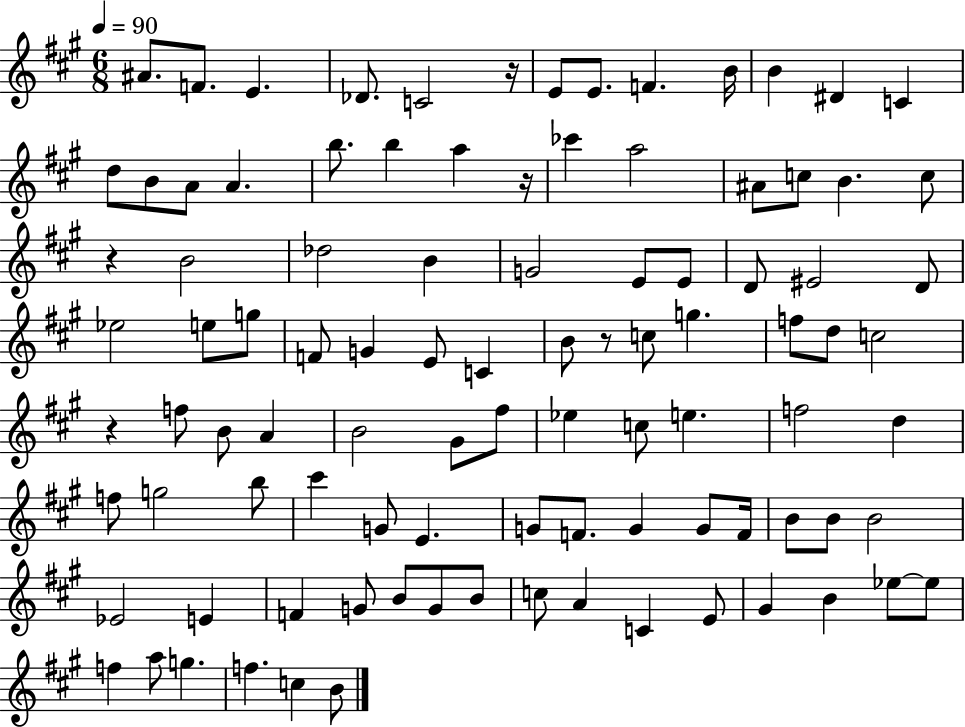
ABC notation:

X:1
T:
M:6/8
L:1/8
Q:1/4=90
K:A
^A3/2 =F3/2 E3 | _D3/2 =C4 z/2 | E E3/2 =F3 B/2 | B2 ^D2 =C2 |
d B A A3 | b3/2 b2 a2 z/2 | _c'2 a4 | ^A =c B3 =c |
z2 B4 | _d4 B2 | =G4 E E | D ^E4 D |
_e4 =e =g | =F =G2 E =C2 | B z =c =g3 | =f d =c4 |
z2 =f B A2 | B4 G f | _e2 =c =e3 | =f4 d2 |
=f =g4 b | c'2 =G E3 | =G =F3/2 =G2 =G =F/2 | B B B4 |
_E4 =E2 | =F2 =G B =G B | =c A2 =C2 E | G2 B2 _e- _e |
=f2 a =g3 | =f3 =c2 B |]